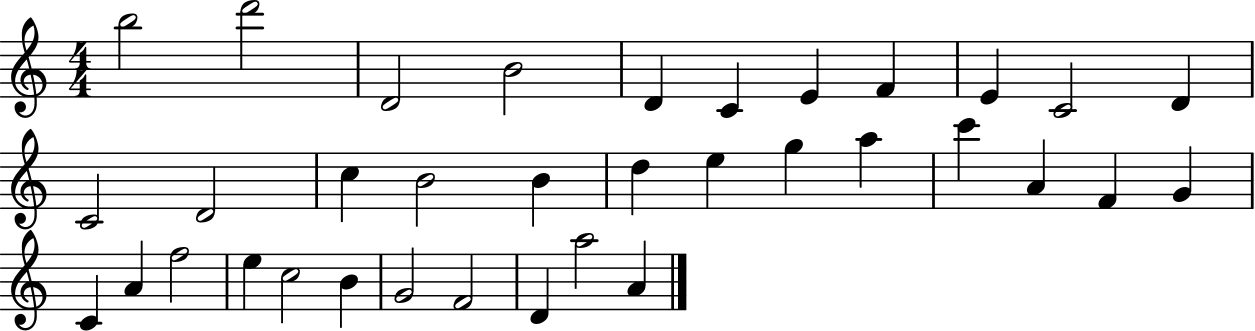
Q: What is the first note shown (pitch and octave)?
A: B5